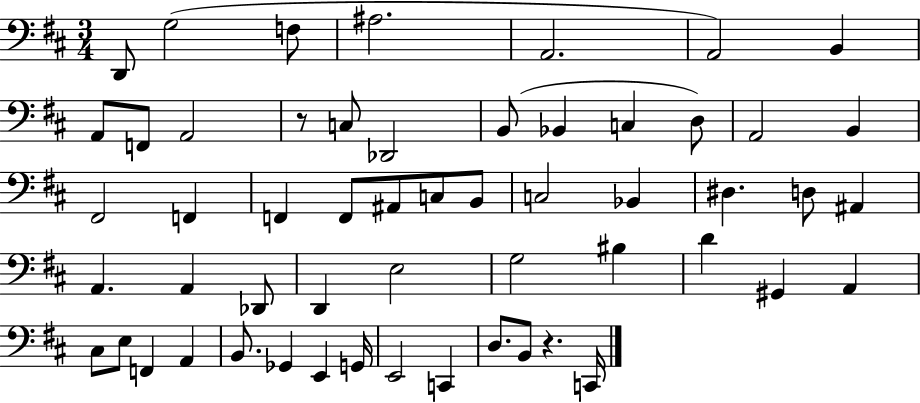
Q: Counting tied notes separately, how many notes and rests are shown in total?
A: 55